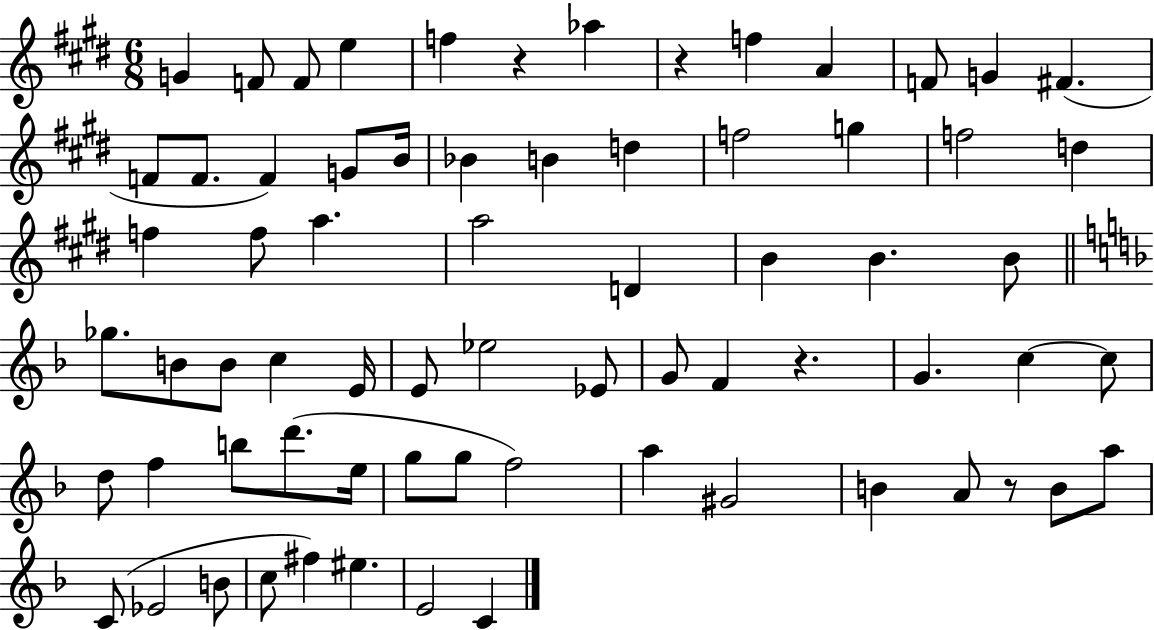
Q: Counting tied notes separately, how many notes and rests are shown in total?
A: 70